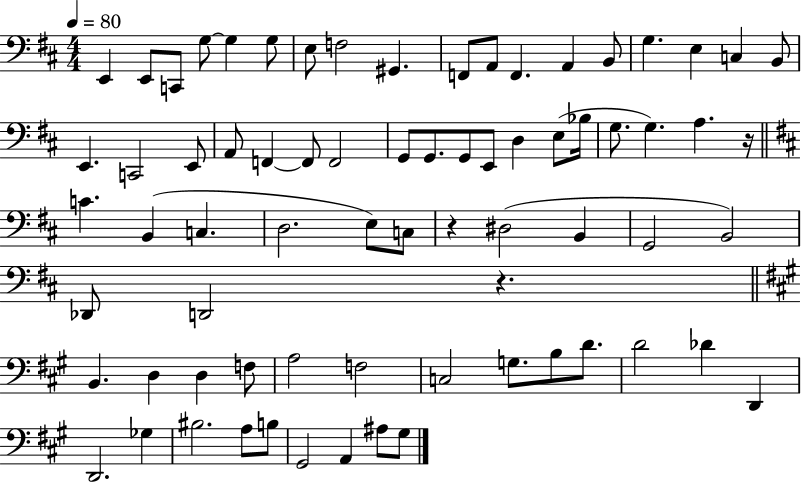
{
  \clef bass
  \numericTimeSignature
  \time 4/4
  \key d \major
  \tempo 4 = 80
  e,4 e,8 c,8 g8~ g4 g8 | e8 f2 gis,4. | f,8 a,8 f,4. a,4 b,8 | g4. e4 c4 b,8 | \break e,4. c,2 e,8 | a,8 f,4~ f,8 f,2 | g,8 g,8. g,8 e,8 d4 e8( bes16 | g8. g4.) a4. r16 | \break \bar "||" \break \key d \major c'4. b,4( c4. | d2. e8) c8 | r4 dis2( b,4 | g,2 b,2) | \break des,8 d,2 r4. | \bar "||" \break \key a \major b,4. d4 d4 f8 | a2 f2 | c2 g8. b8 d'8. | d'2 des'4 d,4 | \break d,2. ges4 | bis2. a8 b8 | gis,2 a,4 ais8 gis8 | \bar "|."
}